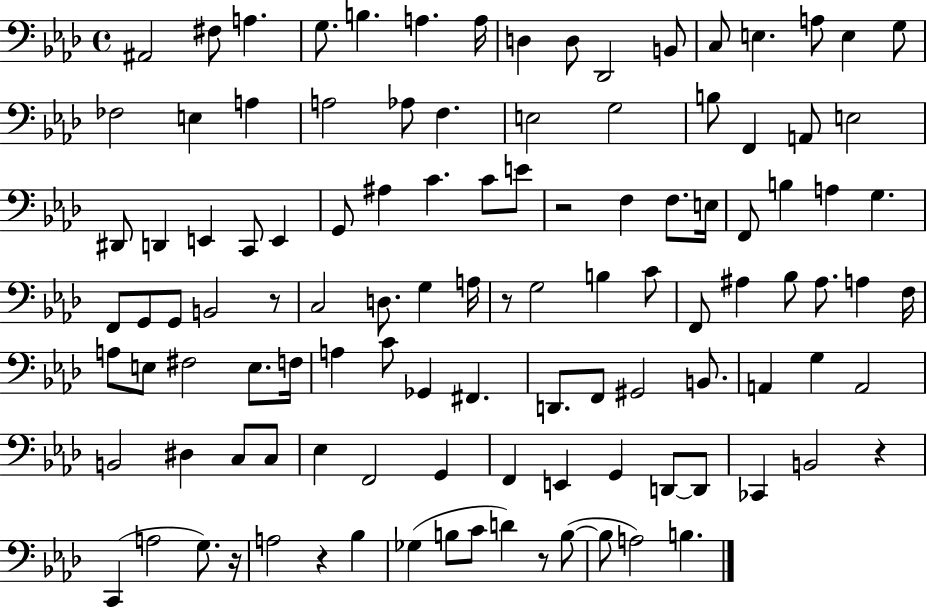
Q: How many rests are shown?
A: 7